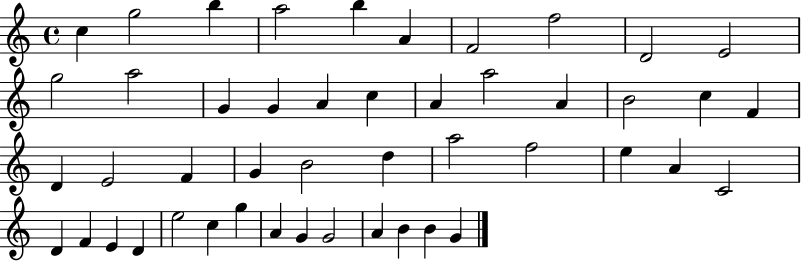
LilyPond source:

{
  \clef treble
  \time 4/4
  \defaultTimeSignature
  \key c \major
  c''4 g''2 b''4 | a''2 b''4 a'4 | f'2 f''2 | d'2 e'2 | \break g''2 a''2 | g'4 g'4 a'4 c''4 | a'4 a''2 a'4 | b'2 c''4 f'4 | \break d'4 e'2 f'4 | g'4 b'2 d''4 | a''2 f''2 | e''4 a'4 c'2 | \break d'4 f'4 e'4 d'4 | e''2 c''4 g''4 | a'4 g'4 g'2 | a'4 b'4 b'4 g'4 | \break \bar "|."
}